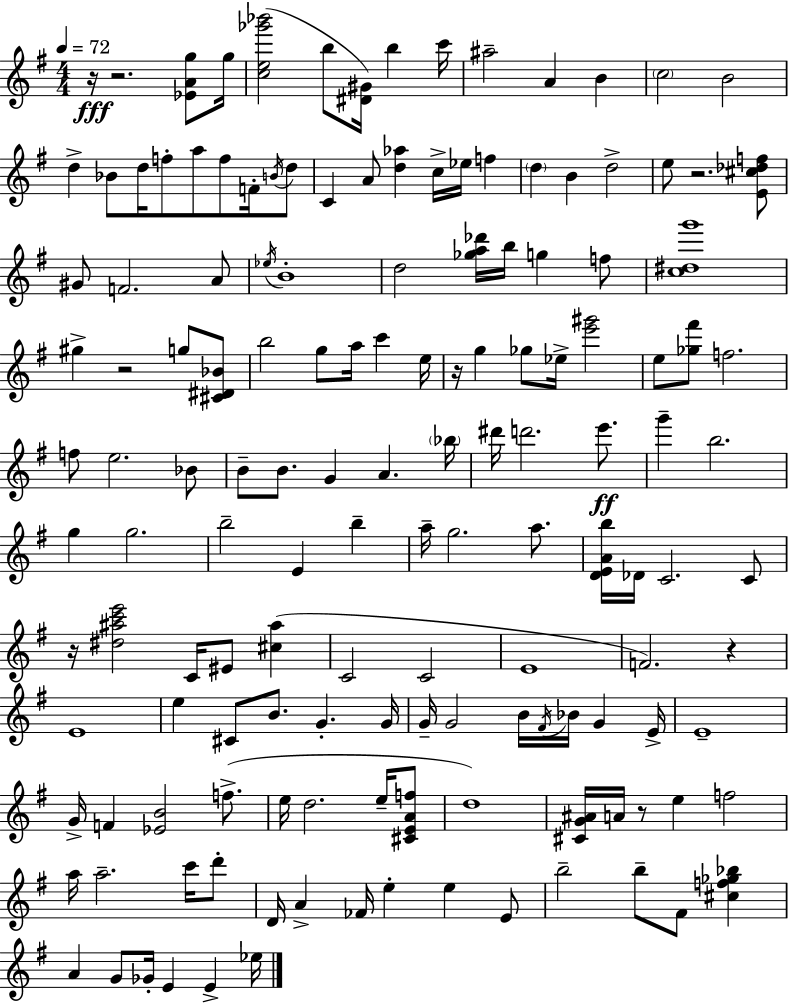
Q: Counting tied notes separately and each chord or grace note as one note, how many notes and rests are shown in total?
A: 146